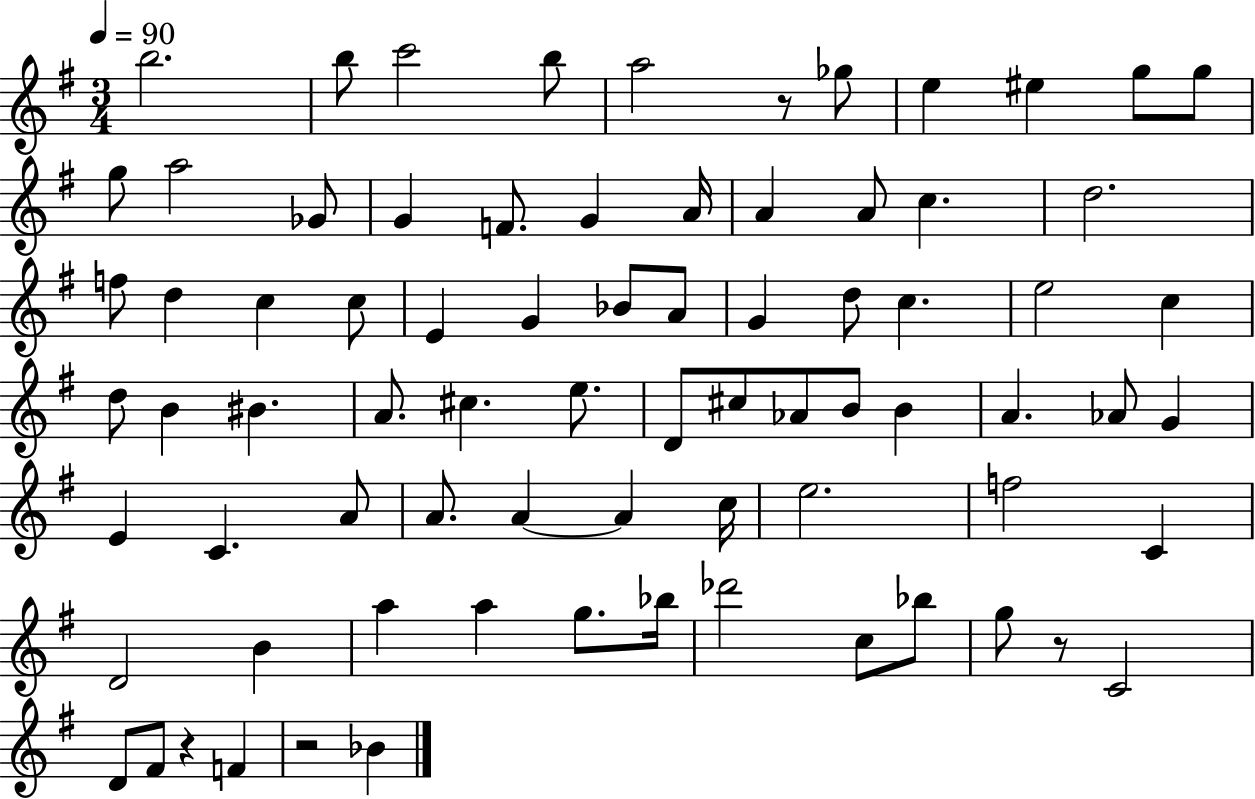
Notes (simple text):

B5/h. B5/e C6/h B5/e A5/h R/e Gb5/e E5/q E#5/q G5/e G5/e G5/e A5/h Gb4/e G4/q F4/e. G4/q A4/s A4/q A4/e C5/q. D5/h. F5/e D5/q C5/q C5/e E4/q G4/q Bb4/e A4/e G4/q D5/e C5/q. E5/h C5/q D5/e B4/q B#4/q. A4/e. C#5/q. E5/e. D4/e C#5/e Ab4/e B4/e B4/q A4/q. Ab4/e G4/q E4/q C4/q. A4/e A4/e. A4/q A4/q C5/s E5/h. F5/h C4/q D4/h B4/q A5/q A5/q G5/e. Bb5/s Db6/h C5/e Bb5/e G5/e R/e C4/h D4/e F#4/e R/q F4/q R/h Bb4/q